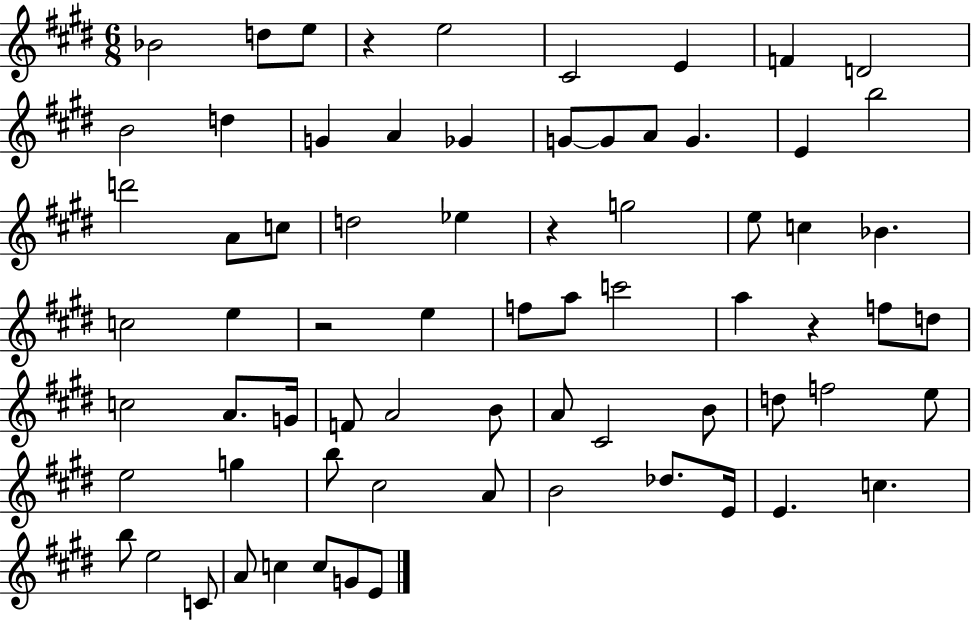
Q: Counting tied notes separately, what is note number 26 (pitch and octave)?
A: E5